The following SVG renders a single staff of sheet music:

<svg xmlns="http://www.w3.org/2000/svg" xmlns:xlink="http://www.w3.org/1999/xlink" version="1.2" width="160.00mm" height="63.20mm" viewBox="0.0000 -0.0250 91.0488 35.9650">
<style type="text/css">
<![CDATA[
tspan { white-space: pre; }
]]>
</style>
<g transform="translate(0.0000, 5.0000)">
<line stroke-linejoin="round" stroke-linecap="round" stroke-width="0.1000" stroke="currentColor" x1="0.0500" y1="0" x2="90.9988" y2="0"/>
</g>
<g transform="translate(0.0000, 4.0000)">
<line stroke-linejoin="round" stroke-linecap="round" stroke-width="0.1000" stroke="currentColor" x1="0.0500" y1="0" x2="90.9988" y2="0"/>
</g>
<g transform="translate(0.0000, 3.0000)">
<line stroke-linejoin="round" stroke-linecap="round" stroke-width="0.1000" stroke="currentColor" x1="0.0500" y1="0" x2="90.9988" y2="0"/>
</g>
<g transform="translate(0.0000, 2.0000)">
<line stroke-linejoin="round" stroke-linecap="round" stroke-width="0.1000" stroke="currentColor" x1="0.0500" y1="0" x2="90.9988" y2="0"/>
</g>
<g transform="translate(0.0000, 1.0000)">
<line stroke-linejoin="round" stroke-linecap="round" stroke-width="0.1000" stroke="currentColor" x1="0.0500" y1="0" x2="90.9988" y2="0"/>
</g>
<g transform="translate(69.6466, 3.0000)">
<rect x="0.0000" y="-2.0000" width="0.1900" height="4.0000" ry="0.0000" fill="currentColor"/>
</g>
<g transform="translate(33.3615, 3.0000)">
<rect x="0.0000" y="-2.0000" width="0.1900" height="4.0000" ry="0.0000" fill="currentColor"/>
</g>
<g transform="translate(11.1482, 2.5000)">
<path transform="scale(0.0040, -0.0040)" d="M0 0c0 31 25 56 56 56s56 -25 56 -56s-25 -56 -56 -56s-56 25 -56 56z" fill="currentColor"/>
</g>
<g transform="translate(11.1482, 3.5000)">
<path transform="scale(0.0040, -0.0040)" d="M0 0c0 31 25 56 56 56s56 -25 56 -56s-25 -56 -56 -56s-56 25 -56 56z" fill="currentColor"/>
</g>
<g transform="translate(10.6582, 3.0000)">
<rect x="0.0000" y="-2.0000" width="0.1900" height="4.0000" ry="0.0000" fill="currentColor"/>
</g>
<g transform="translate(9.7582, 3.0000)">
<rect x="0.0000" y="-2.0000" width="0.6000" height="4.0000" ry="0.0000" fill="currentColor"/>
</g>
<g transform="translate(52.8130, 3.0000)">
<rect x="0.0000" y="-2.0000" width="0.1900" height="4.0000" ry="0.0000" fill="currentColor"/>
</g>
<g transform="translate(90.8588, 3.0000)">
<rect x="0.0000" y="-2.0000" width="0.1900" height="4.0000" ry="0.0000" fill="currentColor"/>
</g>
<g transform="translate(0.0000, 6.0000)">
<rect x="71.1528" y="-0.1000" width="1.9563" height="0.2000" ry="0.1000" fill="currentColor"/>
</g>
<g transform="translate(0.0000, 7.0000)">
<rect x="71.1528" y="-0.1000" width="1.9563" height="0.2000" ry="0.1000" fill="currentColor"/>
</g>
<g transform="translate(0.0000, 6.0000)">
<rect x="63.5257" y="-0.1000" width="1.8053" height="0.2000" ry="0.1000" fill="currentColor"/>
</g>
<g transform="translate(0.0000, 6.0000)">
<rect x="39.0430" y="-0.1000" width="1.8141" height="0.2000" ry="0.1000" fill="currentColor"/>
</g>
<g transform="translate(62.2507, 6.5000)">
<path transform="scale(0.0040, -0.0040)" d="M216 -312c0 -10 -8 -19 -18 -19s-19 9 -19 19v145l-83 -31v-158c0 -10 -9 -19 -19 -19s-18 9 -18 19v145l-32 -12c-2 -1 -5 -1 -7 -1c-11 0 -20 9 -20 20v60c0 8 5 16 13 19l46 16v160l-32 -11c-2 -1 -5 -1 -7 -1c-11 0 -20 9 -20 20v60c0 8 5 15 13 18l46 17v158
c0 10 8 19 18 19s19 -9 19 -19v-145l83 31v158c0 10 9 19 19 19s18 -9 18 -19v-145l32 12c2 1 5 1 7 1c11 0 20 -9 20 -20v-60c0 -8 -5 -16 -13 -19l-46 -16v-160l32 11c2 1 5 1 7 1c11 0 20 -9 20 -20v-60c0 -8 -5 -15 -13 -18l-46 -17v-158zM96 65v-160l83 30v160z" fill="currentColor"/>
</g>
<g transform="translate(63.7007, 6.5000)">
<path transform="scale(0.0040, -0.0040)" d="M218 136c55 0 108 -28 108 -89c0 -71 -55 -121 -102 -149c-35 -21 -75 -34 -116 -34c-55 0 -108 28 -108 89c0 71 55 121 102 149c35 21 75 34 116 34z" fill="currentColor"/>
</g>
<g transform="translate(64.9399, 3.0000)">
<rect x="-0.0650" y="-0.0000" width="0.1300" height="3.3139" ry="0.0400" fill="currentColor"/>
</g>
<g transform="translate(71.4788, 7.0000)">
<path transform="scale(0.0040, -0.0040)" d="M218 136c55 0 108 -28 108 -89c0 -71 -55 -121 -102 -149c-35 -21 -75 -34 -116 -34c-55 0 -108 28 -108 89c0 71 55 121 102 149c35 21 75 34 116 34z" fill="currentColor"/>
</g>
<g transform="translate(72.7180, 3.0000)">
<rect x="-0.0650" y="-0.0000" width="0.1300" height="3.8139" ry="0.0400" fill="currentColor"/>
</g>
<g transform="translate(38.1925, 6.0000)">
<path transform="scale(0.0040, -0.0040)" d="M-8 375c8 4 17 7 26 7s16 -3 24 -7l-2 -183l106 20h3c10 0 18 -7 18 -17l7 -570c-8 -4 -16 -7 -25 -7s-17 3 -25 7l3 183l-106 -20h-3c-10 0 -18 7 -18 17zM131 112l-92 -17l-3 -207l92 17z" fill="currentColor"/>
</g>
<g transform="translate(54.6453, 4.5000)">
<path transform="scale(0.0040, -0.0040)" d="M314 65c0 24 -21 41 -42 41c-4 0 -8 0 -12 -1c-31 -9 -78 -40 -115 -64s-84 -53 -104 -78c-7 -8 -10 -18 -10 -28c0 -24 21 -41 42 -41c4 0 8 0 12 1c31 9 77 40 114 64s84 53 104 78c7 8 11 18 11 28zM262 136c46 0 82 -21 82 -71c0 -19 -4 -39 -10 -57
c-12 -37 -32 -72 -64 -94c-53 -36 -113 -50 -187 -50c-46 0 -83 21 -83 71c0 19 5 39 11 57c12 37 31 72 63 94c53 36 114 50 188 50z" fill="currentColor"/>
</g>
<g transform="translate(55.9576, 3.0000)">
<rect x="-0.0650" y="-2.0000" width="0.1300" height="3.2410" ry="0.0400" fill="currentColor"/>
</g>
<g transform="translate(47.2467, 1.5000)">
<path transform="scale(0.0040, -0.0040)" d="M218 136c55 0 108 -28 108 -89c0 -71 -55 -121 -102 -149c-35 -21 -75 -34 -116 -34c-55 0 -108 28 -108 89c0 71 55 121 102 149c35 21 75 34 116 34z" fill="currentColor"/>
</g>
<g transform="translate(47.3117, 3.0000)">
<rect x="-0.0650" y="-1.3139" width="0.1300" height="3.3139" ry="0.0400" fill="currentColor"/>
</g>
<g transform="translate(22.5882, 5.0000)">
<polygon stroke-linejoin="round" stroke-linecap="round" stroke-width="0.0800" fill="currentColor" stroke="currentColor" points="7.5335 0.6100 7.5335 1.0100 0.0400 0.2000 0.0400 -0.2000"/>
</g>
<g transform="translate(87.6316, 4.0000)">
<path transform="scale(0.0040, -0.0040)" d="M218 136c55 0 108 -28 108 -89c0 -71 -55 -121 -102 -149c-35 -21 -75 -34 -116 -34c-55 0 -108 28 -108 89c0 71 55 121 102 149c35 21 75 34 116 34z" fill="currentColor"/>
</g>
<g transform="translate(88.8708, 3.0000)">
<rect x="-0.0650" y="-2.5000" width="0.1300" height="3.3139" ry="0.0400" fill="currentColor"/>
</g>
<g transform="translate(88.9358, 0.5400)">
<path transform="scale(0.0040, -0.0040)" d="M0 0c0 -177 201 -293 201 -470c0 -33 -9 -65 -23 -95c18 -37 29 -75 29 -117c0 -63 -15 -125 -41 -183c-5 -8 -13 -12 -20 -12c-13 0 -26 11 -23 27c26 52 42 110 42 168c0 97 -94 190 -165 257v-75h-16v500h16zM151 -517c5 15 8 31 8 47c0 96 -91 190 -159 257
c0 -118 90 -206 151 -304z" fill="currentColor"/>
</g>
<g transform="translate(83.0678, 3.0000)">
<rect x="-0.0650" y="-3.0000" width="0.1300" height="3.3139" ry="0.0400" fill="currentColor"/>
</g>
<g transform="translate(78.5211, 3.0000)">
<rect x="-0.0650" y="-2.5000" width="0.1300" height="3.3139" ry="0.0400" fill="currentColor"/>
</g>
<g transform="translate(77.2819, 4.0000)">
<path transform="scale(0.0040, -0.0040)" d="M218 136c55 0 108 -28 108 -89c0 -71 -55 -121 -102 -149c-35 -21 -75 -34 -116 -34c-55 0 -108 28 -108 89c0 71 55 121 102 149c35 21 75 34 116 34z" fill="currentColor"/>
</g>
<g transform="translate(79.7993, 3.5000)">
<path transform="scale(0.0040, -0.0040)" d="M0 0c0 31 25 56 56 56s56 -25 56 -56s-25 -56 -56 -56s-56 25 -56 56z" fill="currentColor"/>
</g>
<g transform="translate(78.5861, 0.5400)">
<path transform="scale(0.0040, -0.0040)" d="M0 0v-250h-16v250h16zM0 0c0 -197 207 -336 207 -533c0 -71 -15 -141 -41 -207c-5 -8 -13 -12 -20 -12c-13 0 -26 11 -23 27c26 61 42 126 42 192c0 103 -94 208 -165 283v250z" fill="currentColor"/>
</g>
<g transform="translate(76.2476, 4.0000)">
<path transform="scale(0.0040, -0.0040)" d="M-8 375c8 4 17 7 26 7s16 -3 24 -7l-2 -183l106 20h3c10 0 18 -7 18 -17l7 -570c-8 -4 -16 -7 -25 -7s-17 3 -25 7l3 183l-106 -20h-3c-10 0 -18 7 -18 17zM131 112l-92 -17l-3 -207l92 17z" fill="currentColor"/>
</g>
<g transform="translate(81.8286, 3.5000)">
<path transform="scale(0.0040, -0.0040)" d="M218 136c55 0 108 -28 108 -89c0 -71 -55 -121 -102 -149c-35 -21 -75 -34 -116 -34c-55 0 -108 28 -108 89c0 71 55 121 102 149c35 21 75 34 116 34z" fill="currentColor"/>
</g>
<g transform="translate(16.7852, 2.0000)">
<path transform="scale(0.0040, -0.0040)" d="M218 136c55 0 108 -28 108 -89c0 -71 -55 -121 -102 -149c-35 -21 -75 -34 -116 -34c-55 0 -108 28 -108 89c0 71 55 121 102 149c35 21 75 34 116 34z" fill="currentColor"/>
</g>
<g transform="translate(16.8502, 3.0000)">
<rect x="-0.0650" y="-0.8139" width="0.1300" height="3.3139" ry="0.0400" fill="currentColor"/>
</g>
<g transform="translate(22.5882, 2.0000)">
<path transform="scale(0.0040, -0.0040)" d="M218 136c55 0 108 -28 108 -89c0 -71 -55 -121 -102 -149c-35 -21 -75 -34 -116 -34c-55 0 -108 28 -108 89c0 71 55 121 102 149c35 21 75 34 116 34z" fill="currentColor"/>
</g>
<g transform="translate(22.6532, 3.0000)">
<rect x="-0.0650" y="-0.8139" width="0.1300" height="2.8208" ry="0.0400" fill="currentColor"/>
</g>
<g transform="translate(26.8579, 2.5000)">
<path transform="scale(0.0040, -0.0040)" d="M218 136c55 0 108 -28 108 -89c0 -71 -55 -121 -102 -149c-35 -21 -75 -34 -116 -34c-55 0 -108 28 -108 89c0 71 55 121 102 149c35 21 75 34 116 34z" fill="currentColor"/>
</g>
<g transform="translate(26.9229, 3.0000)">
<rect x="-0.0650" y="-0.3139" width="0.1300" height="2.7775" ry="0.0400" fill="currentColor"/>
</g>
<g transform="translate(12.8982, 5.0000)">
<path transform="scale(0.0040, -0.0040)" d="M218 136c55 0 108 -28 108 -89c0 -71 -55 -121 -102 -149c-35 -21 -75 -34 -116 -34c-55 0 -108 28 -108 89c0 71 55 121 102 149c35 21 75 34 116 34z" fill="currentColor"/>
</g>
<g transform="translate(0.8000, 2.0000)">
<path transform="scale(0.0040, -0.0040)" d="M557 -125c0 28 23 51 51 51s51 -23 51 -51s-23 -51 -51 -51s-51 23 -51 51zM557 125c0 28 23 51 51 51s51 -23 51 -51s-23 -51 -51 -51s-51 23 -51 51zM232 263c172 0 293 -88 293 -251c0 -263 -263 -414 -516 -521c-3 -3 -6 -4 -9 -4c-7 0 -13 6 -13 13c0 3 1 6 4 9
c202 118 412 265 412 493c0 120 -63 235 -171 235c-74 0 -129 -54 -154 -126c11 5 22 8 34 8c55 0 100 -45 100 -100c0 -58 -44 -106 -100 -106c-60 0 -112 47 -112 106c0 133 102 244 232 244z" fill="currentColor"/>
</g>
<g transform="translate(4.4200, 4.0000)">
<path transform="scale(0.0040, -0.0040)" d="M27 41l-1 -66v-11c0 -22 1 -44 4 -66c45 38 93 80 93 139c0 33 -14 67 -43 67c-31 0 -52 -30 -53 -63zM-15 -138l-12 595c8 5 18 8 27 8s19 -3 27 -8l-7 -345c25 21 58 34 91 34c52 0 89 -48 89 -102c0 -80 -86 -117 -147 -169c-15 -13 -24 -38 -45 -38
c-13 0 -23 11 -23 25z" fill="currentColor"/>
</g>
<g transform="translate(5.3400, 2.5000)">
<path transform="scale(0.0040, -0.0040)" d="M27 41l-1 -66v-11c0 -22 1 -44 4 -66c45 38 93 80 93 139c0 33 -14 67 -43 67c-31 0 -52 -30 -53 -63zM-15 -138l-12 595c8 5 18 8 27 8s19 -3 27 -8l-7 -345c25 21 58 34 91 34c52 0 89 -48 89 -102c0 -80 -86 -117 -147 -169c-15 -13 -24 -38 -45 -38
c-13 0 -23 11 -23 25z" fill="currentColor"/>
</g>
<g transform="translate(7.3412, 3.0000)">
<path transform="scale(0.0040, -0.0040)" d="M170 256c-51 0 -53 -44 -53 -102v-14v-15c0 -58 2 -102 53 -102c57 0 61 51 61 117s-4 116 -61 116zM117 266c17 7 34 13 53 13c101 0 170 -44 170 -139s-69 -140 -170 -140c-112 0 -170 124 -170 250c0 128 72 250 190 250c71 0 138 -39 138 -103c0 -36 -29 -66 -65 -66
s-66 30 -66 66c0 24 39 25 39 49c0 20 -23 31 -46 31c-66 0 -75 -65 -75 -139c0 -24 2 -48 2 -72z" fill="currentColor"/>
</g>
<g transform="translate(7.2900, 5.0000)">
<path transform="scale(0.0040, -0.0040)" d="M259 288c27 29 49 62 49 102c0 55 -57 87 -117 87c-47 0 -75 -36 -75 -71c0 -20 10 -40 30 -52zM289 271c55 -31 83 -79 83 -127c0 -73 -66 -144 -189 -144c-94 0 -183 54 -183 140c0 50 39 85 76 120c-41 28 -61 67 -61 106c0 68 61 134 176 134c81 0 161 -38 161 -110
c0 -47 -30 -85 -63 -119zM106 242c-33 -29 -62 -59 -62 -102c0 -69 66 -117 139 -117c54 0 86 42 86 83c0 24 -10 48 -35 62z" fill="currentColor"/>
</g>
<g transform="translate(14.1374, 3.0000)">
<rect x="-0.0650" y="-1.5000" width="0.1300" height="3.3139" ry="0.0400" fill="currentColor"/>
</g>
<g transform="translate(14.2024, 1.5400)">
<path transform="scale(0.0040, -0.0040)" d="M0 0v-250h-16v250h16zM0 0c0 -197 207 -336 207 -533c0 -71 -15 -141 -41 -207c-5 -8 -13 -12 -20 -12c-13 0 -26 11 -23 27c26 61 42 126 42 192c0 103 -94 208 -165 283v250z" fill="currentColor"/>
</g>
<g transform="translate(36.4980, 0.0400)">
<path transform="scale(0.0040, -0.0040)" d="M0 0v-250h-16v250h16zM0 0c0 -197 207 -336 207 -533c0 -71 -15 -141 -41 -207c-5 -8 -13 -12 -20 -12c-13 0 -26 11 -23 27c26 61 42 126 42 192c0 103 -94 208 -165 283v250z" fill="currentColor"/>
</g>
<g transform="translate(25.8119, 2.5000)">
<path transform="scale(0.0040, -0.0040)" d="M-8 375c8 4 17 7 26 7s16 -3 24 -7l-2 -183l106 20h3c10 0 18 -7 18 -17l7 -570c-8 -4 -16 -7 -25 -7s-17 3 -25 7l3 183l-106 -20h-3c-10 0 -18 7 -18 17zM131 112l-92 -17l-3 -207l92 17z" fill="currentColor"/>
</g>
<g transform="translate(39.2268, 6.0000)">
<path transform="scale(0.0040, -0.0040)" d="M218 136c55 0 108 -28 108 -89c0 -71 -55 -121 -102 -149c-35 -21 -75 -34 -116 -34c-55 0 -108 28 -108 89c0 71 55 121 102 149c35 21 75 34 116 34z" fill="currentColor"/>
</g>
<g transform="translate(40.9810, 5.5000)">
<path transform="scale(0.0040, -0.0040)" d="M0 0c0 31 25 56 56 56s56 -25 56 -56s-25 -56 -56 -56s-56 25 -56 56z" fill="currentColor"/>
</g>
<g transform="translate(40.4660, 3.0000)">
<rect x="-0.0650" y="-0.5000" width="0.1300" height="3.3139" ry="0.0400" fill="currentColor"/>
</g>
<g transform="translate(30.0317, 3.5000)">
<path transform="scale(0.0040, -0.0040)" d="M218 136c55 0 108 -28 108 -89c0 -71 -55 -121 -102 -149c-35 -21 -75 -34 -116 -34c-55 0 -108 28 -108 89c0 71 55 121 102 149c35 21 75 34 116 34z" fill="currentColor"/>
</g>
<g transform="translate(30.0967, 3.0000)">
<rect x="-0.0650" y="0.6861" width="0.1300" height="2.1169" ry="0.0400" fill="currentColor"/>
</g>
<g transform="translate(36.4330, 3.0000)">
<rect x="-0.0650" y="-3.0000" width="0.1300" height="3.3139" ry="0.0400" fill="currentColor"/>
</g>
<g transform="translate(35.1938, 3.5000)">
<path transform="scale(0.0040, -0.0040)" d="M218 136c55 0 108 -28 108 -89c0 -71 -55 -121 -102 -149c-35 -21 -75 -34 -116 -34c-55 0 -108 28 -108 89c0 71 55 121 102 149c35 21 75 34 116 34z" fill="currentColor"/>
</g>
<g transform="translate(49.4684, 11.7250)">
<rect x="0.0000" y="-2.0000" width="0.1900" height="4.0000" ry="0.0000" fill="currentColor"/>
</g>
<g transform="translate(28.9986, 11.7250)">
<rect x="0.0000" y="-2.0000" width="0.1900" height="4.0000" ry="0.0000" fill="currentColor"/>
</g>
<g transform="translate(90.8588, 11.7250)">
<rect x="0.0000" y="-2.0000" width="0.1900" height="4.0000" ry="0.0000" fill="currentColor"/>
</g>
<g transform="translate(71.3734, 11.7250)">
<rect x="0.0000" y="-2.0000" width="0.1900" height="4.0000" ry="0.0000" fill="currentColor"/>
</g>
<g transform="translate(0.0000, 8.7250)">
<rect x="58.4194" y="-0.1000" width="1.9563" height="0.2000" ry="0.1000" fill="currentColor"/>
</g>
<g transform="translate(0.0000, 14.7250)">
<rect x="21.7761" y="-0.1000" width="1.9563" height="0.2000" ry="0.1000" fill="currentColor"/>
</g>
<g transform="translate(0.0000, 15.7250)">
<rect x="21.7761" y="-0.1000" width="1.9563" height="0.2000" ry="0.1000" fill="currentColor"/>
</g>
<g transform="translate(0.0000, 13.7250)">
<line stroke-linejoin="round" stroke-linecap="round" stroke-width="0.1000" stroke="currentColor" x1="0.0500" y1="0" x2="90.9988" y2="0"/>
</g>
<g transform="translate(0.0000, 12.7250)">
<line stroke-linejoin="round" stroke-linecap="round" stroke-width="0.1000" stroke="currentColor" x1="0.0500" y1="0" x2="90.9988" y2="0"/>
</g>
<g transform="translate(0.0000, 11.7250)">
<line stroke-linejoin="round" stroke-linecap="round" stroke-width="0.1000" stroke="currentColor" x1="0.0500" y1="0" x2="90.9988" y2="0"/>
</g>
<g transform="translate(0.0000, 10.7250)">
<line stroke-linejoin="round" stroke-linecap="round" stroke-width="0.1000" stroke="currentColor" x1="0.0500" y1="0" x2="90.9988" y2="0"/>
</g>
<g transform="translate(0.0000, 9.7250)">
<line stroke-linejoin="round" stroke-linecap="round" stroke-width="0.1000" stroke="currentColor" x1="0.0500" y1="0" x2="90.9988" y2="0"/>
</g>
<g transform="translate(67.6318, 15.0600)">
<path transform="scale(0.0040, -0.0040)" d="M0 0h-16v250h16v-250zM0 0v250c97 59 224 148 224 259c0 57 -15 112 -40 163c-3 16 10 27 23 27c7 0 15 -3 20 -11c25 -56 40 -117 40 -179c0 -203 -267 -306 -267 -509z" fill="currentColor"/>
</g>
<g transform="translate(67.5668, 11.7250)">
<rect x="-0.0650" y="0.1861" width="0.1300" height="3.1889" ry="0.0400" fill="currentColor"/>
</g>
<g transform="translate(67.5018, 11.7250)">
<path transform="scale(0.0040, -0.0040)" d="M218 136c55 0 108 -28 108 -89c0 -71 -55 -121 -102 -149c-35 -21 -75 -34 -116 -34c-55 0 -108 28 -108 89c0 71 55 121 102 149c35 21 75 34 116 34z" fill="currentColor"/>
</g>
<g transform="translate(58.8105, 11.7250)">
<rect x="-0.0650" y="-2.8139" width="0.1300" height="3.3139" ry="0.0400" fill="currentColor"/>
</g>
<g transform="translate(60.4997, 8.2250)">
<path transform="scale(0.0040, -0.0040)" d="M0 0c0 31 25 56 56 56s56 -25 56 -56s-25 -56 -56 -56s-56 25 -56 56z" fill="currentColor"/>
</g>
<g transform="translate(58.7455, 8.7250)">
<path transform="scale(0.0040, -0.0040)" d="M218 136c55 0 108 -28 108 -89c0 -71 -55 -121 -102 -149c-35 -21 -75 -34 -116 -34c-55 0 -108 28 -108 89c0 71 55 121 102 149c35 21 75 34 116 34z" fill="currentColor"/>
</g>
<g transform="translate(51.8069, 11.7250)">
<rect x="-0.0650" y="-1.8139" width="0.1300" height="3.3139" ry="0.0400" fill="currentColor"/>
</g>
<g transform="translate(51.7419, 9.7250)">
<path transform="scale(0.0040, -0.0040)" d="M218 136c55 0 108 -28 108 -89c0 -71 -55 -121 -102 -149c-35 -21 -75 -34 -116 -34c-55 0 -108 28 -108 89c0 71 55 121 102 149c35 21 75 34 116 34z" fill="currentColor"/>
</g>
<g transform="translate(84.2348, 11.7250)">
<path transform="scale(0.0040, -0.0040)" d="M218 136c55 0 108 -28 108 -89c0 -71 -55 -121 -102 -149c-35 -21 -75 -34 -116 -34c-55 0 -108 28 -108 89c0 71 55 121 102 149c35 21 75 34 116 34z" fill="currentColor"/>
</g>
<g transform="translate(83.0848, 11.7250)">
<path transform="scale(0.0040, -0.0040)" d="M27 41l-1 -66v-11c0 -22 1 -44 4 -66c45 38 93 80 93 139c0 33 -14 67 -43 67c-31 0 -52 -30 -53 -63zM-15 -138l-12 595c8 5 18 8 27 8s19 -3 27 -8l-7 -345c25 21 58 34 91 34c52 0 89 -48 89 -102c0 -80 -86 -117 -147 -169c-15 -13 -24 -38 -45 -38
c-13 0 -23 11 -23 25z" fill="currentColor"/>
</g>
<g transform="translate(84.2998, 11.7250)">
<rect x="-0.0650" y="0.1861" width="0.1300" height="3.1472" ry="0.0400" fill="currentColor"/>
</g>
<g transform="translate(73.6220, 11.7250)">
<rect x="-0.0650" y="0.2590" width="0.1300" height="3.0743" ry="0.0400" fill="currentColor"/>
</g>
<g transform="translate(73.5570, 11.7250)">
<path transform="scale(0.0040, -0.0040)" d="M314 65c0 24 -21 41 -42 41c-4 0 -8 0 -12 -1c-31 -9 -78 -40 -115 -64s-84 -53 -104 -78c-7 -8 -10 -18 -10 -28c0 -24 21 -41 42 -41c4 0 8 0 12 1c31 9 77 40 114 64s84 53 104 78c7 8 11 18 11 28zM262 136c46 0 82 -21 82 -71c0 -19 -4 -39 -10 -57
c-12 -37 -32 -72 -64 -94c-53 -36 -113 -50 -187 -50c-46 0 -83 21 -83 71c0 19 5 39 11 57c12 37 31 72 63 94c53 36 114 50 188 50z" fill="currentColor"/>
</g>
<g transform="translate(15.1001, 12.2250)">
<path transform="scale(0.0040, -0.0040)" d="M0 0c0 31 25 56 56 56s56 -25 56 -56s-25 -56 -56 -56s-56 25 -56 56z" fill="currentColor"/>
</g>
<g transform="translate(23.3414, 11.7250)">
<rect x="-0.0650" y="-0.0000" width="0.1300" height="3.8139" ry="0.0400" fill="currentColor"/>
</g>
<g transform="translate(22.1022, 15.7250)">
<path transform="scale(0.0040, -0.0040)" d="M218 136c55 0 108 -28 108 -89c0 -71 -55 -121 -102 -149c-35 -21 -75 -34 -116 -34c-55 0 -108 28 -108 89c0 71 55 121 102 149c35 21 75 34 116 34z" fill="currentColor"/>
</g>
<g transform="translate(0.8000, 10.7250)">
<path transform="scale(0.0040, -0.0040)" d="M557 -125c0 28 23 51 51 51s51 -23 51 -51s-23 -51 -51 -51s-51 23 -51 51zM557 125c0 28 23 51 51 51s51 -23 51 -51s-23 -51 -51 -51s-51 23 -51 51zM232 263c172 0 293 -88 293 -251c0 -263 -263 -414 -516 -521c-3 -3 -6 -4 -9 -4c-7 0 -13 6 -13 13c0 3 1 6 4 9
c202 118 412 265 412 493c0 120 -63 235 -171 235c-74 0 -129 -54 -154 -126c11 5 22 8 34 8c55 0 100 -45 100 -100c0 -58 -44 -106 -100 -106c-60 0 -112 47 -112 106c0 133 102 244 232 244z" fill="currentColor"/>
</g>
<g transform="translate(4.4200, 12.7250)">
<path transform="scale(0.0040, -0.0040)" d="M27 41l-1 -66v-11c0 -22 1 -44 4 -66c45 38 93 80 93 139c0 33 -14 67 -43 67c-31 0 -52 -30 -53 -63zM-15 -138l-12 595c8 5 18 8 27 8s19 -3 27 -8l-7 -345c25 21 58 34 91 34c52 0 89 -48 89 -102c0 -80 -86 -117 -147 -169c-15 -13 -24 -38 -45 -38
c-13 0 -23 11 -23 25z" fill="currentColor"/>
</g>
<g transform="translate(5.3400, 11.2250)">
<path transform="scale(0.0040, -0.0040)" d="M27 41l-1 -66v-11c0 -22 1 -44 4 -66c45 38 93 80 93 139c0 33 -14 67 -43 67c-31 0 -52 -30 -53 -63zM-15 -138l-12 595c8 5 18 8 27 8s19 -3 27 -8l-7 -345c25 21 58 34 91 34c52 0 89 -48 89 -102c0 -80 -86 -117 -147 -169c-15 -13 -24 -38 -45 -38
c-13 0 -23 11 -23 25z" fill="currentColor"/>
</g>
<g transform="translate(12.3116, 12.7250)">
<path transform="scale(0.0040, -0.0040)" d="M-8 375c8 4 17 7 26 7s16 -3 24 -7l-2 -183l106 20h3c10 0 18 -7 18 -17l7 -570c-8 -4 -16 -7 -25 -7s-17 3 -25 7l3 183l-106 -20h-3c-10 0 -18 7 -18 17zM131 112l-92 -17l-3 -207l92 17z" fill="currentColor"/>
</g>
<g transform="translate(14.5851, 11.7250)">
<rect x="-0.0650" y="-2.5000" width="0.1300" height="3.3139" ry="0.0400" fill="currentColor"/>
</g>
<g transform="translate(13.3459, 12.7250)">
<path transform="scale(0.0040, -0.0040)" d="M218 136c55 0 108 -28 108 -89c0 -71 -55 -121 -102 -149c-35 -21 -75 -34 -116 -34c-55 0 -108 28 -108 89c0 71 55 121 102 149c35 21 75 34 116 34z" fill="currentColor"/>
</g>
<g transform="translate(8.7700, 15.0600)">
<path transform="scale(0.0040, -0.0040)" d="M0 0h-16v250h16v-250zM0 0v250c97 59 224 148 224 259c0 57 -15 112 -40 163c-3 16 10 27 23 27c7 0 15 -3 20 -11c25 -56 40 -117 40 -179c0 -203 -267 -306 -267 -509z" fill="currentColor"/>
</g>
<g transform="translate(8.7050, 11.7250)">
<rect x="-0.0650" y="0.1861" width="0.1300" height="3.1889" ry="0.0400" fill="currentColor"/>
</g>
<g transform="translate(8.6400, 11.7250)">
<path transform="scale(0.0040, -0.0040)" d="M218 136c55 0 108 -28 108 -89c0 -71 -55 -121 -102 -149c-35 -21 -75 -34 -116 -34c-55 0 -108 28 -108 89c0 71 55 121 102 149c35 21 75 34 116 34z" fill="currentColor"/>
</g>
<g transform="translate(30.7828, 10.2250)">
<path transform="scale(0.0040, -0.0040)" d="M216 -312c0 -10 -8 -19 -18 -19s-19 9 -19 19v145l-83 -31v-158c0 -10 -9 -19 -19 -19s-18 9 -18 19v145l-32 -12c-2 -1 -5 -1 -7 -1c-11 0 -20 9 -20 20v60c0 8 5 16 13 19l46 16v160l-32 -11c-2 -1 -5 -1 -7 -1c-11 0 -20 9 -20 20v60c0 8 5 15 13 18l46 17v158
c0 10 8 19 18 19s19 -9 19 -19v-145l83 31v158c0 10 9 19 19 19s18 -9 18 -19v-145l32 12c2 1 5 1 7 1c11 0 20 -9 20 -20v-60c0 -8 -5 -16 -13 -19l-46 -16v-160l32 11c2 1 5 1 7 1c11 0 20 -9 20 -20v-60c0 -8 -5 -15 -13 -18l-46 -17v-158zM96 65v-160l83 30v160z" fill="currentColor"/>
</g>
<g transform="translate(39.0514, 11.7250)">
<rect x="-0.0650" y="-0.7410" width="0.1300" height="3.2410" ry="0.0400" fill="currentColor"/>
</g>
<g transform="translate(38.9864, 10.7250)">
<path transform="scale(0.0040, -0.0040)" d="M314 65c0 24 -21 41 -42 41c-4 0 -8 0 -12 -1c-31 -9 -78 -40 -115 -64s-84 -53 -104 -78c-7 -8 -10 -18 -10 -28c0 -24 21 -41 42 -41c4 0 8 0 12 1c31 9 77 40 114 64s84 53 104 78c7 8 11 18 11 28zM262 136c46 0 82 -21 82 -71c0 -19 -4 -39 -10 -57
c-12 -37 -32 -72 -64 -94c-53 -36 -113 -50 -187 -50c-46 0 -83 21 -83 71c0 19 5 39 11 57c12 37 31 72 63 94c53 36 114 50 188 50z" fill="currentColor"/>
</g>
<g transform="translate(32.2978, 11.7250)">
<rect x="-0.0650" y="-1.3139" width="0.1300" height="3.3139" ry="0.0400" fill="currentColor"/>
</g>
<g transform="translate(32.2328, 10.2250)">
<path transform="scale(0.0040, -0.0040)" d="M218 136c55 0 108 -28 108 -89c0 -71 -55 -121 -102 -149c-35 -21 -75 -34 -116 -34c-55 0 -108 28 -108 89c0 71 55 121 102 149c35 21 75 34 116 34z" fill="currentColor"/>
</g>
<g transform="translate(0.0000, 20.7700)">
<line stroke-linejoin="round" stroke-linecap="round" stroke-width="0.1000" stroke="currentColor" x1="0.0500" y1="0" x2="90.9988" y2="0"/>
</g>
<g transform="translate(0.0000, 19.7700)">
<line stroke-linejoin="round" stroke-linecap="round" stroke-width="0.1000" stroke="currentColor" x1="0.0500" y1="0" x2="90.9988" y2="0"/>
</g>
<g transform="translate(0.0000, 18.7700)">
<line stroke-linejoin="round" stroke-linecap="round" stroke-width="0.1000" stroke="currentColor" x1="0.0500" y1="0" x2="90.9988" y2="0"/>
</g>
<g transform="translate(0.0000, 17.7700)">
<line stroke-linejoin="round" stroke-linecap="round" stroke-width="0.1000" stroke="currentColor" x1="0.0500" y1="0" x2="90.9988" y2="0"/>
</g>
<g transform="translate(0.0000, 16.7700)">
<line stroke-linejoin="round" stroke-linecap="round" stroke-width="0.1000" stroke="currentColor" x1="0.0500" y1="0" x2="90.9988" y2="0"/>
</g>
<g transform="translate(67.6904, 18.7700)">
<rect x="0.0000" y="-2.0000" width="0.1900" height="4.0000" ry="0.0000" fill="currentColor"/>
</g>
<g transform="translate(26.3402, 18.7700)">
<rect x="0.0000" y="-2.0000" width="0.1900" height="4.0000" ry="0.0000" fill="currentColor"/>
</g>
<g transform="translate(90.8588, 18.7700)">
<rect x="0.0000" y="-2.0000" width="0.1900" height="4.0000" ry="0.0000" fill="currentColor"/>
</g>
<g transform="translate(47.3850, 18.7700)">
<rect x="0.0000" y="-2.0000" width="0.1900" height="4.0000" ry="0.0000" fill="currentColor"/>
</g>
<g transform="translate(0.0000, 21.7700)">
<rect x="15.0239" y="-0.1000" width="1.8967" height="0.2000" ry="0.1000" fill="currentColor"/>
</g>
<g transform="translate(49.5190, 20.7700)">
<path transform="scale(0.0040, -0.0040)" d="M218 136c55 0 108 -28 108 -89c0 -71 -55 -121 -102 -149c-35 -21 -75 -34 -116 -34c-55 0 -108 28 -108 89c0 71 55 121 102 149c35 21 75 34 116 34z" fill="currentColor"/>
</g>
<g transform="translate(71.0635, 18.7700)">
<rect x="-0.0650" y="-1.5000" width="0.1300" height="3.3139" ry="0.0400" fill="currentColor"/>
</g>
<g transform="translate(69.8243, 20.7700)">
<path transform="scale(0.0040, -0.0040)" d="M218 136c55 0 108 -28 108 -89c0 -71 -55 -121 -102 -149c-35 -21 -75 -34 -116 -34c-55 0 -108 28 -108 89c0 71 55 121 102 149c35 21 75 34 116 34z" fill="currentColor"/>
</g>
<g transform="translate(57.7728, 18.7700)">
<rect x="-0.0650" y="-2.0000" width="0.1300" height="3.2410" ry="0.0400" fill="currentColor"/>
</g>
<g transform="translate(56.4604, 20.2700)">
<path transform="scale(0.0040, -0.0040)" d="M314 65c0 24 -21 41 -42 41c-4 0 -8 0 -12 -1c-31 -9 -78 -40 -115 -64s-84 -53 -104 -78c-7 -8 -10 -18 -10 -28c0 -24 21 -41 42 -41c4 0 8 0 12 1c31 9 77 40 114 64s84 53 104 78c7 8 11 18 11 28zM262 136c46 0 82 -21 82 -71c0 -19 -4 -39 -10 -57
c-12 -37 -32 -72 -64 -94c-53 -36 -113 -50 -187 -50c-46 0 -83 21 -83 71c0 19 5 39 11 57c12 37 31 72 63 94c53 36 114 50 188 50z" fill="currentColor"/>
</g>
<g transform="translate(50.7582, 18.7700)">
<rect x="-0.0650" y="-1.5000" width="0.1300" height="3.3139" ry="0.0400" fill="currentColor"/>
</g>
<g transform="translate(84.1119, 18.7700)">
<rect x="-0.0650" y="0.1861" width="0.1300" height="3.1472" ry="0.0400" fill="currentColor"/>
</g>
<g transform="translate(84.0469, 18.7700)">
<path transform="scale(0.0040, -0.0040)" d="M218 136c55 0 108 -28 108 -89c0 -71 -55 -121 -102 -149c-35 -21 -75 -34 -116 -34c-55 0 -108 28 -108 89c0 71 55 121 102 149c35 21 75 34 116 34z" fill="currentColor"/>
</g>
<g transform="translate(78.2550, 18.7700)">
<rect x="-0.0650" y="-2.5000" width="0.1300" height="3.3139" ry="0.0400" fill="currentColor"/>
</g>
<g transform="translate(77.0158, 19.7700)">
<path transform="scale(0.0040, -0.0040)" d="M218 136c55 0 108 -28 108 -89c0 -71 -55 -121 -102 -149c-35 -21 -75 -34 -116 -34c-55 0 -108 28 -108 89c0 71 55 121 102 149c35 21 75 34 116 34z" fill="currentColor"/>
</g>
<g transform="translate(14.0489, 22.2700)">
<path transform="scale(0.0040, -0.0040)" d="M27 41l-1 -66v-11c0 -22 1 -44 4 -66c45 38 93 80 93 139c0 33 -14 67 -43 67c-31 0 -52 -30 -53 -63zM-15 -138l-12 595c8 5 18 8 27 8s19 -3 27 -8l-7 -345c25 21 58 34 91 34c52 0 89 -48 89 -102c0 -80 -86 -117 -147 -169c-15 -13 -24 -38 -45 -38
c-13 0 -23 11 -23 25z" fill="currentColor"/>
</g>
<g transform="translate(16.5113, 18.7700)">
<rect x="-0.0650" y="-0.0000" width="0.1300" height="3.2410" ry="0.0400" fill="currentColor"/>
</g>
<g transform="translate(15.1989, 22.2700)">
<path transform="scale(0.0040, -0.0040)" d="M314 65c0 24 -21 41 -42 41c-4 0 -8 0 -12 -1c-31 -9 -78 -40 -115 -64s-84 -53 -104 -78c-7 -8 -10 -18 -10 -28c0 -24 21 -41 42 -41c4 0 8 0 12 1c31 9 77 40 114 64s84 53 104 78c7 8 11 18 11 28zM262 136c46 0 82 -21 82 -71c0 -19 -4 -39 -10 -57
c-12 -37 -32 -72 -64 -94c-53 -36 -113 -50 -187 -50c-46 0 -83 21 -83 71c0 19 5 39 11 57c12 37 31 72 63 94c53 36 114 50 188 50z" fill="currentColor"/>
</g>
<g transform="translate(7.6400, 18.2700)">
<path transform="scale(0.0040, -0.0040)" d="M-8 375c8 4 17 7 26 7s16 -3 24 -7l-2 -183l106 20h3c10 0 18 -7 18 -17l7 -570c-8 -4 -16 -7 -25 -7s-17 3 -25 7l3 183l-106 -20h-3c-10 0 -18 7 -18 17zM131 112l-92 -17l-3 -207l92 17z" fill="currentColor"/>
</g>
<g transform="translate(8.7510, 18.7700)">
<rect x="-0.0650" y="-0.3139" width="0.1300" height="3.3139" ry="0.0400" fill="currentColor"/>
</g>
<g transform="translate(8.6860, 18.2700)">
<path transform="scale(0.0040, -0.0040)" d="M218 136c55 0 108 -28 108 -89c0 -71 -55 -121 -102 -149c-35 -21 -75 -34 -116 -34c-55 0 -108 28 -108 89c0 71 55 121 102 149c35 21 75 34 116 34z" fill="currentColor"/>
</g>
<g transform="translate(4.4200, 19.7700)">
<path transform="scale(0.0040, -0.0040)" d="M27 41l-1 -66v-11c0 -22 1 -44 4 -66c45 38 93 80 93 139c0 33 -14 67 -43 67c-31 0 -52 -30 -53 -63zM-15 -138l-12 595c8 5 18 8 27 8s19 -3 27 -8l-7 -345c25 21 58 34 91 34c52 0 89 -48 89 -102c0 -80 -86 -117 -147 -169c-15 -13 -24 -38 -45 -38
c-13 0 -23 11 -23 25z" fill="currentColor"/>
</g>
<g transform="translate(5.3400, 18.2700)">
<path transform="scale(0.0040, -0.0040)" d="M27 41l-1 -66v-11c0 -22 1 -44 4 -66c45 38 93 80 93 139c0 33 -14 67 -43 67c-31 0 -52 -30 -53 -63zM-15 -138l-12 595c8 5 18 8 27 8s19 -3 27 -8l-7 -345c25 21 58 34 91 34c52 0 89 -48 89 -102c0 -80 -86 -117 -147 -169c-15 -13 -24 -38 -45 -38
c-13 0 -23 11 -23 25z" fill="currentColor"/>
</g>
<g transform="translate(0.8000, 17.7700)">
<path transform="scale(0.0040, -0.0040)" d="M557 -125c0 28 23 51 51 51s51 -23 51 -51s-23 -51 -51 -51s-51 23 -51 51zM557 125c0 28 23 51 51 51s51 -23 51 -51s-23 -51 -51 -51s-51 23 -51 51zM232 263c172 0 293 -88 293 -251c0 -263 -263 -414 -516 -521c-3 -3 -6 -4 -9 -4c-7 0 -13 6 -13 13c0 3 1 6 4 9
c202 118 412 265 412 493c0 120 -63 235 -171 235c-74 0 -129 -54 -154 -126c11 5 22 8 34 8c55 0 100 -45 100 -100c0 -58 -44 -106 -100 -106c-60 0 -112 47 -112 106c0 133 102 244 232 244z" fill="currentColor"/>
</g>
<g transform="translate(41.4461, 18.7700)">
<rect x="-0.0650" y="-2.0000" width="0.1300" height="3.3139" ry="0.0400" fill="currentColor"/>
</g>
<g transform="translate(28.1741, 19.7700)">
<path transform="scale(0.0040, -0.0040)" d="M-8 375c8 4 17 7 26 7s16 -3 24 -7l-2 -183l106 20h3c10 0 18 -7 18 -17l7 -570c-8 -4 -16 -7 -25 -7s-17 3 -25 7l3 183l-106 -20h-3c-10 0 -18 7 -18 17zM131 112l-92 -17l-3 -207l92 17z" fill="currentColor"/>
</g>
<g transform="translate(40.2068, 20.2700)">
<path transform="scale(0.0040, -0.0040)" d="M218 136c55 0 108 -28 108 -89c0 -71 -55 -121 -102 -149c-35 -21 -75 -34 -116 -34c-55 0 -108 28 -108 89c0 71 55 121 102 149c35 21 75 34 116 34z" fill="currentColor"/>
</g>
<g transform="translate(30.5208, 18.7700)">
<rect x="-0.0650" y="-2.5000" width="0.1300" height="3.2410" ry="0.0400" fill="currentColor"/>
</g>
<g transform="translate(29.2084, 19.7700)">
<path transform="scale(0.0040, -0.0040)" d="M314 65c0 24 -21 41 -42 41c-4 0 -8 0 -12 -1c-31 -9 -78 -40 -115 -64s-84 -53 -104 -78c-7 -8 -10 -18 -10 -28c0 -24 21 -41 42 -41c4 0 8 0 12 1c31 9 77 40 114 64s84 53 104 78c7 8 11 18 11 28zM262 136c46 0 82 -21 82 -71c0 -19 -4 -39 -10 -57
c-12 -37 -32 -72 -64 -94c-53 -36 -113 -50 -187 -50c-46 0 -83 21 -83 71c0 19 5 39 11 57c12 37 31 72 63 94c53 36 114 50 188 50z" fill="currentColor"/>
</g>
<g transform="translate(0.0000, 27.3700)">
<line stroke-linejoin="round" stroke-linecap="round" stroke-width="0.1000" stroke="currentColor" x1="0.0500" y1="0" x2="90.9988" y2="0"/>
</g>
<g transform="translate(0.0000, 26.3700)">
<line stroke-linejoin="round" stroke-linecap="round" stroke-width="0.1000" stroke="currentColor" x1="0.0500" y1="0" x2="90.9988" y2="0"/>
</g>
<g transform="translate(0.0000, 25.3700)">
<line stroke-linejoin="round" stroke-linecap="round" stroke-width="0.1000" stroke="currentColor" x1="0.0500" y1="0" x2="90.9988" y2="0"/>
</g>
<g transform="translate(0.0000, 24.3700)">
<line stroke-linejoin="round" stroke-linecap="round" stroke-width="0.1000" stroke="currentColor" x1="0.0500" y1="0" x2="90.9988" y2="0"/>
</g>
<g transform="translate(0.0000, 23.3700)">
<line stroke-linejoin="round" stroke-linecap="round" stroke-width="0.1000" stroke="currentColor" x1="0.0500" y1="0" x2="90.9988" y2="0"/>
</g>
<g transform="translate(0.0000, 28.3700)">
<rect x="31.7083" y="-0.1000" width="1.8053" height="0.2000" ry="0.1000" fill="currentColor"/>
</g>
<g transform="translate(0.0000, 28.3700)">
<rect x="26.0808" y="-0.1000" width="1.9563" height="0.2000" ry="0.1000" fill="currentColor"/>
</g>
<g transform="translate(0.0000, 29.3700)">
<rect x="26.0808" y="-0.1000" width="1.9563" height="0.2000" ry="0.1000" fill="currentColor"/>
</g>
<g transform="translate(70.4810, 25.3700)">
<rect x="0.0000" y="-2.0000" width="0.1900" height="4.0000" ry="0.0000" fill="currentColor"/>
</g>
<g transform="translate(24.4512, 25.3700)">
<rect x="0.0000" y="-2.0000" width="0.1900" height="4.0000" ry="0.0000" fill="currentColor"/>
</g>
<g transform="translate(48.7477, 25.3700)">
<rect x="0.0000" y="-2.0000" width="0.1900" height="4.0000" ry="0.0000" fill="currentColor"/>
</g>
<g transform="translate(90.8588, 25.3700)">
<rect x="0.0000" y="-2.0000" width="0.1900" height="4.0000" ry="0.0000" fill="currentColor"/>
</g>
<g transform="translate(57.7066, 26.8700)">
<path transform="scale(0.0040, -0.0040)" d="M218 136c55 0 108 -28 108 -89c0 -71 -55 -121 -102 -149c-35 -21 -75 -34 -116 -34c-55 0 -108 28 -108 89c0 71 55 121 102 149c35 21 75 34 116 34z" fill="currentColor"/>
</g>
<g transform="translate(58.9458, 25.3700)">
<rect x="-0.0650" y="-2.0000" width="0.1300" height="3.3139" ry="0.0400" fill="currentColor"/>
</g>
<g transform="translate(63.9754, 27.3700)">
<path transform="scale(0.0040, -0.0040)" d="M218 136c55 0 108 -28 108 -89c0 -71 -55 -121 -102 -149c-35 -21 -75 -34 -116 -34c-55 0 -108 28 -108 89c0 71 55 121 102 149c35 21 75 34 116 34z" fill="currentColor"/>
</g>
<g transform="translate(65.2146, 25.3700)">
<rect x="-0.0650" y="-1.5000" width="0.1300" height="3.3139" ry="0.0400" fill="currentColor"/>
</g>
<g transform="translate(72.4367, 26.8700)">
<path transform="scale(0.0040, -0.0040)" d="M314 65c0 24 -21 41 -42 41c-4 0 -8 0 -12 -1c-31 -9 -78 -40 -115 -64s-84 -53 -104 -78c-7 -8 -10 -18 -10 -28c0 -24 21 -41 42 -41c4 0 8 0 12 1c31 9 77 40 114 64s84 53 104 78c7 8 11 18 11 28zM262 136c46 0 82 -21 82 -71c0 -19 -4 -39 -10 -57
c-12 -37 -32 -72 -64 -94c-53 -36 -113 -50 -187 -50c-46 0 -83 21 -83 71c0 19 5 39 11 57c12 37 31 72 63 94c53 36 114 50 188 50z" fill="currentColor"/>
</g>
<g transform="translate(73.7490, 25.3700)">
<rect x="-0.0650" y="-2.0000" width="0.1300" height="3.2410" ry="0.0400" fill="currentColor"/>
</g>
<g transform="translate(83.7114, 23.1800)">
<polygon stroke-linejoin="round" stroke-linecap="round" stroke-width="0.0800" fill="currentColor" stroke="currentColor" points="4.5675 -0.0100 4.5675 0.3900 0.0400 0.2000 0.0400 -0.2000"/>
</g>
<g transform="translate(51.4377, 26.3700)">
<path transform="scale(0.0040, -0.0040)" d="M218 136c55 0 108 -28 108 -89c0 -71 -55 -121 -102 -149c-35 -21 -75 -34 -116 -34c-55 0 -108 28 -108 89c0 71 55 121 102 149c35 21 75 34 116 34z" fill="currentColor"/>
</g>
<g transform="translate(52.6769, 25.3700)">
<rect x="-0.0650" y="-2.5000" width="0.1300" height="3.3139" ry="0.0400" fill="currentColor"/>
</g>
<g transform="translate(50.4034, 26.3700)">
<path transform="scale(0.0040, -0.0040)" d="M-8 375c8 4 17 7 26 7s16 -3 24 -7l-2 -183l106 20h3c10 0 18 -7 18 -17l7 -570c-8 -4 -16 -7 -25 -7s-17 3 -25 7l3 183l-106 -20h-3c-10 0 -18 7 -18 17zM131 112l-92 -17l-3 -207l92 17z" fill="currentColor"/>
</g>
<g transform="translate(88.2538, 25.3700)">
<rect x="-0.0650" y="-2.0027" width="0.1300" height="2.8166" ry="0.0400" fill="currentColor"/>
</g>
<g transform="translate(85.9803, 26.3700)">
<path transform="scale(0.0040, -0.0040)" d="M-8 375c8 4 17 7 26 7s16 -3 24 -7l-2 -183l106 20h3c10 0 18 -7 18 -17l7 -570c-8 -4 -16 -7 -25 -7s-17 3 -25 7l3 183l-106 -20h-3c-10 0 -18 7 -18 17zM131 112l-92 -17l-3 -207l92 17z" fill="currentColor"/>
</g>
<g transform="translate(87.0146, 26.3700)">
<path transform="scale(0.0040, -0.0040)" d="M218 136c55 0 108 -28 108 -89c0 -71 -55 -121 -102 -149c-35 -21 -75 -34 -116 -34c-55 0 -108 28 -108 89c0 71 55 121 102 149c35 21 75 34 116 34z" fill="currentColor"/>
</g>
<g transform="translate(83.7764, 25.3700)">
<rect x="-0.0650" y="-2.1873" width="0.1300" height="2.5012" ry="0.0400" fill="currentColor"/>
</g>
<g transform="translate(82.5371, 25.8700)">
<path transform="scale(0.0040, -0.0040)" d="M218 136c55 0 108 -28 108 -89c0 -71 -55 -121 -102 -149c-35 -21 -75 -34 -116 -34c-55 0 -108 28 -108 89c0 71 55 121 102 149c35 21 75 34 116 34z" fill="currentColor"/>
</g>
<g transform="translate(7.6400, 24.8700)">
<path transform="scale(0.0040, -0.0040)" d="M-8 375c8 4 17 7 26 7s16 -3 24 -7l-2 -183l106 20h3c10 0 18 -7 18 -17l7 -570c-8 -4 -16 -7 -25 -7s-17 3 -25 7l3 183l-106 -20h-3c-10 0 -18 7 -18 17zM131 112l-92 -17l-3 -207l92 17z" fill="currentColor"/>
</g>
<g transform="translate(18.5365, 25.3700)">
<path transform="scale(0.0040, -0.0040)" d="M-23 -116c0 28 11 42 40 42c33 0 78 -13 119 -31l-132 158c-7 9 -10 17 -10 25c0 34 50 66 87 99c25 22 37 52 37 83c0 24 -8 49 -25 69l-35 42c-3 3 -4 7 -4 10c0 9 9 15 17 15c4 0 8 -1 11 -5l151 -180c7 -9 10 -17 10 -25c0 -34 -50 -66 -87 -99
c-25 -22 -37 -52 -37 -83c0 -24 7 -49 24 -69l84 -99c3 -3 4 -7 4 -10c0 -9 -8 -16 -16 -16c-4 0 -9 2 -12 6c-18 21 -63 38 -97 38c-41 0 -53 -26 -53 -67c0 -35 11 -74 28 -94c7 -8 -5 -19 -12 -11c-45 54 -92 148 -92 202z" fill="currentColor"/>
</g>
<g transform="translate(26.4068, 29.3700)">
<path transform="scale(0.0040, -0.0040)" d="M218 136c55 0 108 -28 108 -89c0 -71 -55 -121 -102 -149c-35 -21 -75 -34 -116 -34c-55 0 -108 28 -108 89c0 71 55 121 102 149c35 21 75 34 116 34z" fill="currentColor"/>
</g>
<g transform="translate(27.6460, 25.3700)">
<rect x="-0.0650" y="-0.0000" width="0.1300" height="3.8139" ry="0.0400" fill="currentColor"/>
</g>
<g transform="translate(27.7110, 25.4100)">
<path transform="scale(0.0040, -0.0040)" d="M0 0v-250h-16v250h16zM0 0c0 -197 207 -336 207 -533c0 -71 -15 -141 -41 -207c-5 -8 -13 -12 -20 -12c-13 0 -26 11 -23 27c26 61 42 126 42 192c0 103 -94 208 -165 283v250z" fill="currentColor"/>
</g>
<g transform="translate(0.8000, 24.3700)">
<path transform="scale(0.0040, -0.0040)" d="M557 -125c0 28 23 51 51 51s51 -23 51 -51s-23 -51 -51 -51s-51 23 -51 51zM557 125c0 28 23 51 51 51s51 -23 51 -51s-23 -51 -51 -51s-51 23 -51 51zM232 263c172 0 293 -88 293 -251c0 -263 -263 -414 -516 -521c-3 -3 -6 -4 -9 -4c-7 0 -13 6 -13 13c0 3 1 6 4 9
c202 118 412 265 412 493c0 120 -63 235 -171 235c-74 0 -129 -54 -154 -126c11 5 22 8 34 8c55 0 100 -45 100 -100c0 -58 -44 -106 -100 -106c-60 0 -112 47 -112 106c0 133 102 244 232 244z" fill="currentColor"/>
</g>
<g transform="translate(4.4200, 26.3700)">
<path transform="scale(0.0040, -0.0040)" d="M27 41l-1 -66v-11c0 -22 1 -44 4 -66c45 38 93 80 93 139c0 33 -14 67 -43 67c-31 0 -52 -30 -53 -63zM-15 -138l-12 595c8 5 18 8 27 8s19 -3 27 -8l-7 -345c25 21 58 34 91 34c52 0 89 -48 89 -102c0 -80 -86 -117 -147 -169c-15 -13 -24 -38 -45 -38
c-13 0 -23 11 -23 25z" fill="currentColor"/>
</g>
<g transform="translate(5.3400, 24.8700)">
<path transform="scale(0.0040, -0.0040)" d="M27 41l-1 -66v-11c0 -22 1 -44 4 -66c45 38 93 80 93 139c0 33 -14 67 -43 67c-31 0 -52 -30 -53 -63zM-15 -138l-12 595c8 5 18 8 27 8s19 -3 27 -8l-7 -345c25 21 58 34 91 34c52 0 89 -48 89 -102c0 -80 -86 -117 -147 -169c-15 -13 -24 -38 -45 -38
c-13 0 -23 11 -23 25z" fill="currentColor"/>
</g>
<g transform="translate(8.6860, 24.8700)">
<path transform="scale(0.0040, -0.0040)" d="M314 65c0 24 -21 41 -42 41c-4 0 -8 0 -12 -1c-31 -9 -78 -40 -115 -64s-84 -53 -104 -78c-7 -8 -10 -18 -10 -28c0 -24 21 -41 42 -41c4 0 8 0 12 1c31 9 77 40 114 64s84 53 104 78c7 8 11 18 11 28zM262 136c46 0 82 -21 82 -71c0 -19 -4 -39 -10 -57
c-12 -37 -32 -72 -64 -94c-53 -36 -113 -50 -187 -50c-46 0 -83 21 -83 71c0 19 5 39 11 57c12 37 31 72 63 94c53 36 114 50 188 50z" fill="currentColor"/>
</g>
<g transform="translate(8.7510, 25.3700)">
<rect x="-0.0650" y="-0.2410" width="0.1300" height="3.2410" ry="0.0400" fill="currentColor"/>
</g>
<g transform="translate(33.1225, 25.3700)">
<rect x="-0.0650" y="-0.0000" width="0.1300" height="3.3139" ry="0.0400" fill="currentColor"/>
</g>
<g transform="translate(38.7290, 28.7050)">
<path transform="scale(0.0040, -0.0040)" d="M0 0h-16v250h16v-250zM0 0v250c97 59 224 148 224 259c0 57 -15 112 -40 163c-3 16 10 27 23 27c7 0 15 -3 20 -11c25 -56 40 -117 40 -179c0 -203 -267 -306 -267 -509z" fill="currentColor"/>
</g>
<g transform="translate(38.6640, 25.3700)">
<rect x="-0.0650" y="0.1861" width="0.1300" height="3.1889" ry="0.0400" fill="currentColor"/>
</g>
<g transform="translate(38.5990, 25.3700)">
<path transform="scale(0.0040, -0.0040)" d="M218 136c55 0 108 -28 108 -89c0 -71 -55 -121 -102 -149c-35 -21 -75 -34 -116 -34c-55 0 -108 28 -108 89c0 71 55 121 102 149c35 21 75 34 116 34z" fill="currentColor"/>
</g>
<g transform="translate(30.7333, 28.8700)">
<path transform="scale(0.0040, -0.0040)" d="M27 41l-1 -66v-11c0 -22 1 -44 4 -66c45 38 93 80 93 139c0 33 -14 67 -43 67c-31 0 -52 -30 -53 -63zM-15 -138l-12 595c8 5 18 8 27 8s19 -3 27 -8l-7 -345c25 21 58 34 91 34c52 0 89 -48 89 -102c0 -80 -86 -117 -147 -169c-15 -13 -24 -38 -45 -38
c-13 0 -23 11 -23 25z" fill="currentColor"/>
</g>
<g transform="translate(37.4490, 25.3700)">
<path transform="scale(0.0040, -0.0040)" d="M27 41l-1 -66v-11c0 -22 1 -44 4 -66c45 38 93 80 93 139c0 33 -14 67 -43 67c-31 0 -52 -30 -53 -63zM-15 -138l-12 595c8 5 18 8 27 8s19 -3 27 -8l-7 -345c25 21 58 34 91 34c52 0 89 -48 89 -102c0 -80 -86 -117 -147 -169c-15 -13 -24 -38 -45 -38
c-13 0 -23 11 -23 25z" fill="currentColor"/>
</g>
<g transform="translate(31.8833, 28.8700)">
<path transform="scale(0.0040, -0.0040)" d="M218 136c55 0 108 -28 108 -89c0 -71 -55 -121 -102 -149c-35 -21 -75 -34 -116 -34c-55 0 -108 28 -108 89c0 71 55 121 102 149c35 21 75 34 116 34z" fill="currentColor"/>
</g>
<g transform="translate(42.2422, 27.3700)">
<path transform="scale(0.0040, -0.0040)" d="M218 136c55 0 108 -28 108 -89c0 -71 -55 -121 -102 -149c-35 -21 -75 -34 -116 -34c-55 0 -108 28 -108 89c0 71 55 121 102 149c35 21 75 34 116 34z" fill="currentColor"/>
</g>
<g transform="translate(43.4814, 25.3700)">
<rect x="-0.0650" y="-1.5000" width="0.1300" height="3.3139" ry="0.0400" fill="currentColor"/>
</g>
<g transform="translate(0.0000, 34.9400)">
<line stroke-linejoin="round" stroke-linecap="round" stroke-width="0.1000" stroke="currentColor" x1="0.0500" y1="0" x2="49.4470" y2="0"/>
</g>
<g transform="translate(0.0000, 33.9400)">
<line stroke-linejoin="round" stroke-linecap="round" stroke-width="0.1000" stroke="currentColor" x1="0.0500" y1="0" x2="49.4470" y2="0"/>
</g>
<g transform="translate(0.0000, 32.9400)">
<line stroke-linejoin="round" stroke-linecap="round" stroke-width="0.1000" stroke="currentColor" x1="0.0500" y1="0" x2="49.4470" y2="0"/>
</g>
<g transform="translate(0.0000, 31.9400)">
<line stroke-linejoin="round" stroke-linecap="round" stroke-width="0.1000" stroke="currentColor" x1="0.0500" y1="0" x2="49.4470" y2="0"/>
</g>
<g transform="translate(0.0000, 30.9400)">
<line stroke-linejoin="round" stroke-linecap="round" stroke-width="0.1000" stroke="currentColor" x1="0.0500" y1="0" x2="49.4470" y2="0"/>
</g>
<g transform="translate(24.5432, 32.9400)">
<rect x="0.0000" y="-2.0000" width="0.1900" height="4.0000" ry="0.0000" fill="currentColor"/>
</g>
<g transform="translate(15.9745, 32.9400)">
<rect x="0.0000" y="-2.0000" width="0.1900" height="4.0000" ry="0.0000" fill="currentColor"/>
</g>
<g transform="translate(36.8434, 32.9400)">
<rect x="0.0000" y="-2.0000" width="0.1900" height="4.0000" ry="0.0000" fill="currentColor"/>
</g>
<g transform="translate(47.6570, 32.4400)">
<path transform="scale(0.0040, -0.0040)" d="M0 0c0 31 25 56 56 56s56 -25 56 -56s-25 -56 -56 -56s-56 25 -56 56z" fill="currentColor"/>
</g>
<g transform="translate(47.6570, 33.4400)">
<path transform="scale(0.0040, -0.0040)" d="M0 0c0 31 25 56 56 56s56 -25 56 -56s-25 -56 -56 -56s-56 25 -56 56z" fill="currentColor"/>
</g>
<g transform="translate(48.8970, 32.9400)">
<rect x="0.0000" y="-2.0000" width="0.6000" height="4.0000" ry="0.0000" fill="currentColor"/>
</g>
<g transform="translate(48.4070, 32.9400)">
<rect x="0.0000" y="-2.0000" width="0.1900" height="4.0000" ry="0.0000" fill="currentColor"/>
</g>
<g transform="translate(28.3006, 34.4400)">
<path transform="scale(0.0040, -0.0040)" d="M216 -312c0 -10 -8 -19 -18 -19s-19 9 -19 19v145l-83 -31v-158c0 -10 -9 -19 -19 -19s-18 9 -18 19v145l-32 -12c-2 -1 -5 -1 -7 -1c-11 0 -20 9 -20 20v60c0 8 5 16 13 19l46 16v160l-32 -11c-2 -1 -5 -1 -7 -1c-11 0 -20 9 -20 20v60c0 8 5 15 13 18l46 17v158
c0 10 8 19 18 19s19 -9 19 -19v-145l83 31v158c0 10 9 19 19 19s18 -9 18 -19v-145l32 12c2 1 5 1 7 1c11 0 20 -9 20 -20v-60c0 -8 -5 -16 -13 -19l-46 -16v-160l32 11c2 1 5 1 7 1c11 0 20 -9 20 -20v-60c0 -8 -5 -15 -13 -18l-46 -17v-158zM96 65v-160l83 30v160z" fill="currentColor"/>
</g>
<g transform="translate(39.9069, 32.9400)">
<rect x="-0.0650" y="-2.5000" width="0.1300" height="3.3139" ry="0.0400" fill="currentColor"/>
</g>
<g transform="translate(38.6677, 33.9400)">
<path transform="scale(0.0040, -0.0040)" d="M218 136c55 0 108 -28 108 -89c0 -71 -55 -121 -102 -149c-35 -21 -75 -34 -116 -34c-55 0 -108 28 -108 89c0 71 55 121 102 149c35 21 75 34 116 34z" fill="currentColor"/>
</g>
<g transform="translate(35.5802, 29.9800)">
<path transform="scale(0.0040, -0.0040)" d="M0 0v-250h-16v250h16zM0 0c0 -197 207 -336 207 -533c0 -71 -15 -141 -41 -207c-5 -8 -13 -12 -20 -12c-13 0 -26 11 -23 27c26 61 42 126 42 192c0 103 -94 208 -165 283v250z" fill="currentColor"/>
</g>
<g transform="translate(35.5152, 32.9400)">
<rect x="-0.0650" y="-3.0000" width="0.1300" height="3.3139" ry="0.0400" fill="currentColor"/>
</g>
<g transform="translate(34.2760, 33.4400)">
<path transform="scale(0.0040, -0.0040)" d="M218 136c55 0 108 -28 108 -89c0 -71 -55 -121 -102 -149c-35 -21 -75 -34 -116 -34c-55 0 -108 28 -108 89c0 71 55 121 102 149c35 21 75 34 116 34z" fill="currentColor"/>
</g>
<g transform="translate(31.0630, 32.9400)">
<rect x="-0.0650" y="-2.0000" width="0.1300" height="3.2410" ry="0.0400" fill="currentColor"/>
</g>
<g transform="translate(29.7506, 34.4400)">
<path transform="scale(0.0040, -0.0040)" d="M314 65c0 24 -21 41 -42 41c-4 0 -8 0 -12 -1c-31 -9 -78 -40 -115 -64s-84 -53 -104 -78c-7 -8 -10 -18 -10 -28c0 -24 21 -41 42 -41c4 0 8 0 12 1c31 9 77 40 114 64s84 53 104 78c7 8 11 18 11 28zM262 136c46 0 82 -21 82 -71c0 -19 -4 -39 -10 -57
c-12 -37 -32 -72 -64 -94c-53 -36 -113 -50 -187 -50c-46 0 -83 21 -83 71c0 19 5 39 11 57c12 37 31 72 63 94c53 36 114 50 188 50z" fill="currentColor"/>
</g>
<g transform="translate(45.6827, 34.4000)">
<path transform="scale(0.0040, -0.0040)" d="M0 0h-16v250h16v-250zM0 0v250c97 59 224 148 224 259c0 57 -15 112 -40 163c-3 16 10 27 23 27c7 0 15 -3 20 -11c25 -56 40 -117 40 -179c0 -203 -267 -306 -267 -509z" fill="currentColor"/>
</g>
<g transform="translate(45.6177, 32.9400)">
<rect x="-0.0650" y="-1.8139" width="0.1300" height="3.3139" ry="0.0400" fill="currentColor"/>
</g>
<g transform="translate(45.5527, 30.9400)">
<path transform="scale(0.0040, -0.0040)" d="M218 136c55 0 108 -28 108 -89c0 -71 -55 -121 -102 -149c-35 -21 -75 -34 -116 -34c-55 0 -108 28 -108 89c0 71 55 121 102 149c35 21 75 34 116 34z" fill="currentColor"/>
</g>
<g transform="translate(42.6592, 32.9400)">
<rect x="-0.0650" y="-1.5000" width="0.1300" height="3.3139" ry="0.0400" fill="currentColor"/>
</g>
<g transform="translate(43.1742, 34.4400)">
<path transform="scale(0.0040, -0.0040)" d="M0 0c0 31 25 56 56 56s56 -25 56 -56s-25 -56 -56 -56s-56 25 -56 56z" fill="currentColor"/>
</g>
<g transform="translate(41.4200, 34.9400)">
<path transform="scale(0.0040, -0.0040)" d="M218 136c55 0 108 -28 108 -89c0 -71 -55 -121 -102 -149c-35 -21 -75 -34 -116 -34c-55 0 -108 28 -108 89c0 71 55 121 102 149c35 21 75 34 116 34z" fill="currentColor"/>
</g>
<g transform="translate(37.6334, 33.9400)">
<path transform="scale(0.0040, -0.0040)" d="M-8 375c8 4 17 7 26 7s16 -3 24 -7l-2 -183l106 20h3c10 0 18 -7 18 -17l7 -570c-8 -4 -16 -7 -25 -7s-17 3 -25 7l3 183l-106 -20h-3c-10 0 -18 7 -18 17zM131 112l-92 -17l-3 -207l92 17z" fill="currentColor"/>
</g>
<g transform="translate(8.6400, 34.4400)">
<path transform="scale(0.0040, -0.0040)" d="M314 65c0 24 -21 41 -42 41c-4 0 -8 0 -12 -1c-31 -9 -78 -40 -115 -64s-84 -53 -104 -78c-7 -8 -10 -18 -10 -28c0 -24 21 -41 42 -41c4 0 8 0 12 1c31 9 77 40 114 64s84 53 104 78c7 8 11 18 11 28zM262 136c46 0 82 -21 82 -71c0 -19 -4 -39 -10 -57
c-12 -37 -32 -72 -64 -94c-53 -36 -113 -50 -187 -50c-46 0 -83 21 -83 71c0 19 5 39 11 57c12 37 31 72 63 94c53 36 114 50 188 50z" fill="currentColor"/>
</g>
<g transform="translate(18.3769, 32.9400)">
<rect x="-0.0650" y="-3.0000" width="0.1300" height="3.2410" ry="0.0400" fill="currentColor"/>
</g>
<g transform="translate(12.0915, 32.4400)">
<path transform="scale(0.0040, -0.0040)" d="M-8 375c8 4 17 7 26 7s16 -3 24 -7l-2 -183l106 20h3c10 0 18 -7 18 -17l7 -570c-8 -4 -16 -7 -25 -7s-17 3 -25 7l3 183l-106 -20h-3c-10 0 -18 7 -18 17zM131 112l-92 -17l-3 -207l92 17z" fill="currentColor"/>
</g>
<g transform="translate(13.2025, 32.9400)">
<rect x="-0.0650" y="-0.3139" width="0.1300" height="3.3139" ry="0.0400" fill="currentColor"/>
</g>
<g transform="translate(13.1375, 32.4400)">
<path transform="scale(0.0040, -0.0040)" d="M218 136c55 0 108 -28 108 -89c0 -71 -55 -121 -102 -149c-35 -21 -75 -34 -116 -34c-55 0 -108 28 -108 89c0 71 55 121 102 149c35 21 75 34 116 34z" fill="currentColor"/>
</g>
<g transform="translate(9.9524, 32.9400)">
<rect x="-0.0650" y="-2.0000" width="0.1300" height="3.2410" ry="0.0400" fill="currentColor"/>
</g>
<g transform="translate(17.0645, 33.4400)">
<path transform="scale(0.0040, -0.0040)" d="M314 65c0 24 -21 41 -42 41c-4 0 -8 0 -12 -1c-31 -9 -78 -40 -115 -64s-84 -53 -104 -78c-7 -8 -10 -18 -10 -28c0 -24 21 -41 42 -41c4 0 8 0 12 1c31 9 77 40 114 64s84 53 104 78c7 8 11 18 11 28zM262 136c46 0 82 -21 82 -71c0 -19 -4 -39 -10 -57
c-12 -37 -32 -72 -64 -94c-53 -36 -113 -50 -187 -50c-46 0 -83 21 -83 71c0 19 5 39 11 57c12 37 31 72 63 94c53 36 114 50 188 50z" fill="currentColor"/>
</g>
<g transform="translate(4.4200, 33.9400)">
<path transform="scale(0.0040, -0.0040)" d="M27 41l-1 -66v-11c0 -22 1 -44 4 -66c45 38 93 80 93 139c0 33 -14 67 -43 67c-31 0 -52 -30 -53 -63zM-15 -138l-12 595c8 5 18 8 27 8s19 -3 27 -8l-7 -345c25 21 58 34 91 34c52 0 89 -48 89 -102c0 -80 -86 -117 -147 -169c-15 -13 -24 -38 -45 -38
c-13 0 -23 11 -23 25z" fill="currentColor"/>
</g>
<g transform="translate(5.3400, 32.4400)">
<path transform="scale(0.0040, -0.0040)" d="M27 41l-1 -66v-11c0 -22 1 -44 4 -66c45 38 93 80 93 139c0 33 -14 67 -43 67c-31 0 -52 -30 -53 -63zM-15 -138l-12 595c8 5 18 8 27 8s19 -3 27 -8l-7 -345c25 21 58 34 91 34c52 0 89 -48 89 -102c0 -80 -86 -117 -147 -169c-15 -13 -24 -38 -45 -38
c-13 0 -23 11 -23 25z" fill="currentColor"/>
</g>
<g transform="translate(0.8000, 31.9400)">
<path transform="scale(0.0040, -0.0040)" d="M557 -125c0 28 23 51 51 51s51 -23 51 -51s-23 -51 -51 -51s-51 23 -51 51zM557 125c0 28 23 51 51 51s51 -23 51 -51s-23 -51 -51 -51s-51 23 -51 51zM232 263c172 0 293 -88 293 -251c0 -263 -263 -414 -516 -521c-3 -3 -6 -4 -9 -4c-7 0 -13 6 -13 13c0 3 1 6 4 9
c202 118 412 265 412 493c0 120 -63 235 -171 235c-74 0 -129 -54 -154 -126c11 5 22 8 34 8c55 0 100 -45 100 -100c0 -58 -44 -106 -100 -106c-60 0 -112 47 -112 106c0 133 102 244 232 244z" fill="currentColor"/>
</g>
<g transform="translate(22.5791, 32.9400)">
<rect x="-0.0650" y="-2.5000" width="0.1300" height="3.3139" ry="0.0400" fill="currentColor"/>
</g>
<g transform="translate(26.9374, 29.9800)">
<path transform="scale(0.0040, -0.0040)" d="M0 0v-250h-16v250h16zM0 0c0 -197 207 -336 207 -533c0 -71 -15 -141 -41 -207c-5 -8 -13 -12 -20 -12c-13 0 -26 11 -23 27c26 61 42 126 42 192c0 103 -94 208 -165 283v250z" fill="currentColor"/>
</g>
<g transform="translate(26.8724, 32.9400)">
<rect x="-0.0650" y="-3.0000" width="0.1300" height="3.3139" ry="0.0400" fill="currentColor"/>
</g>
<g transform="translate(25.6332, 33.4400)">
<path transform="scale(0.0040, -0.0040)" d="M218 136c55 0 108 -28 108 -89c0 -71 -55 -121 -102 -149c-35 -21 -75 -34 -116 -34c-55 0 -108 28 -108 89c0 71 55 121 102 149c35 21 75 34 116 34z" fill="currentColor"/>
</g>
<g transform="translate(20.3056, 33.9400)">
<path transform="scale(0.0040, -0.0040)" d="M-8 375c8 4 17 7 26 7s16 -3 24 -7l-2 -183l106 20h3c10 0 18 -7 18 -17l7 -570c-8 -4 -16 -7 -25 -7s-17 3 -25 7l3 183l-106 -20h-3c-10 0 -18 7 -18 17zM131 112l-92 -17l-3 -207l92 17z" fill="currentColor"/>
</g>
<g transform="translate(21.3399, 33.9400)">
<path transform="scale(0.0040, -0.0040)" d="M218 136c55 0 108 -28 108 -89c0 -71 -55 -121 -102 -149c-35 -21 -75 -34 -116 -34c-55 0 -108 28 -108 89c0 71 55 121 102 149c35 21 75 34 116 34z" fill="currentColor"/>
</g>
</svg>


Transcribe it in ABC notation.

X:1
T:
M:6/8
L:1/8
K:Bb clef=bass
|: G,, F,2 F, =E, C, | C, =E,,3 G,2 | A,,4 ^D,,2 | C,,2 =B,,3/2 C,2 =B,,/2 |
D, =B,,3 C,,2 | ^G,2 F,4 | A,2 C3 D, | D,4 _D,2 |
=E,2 _D,,4 | =B,,4 A,,2 | G,,2 A,,4 | G,,2 B,,2 D,2 |
=E,4 z2 | C,, _D,,2 _D, G,,2 | =B,,2 A,,2 G,,2 | A,,4 C, =B,, |
A,,4 =E,2 | C,4 =B,,2 | C, ^A,,4 C, | =B,,2 G,,3 A, :|